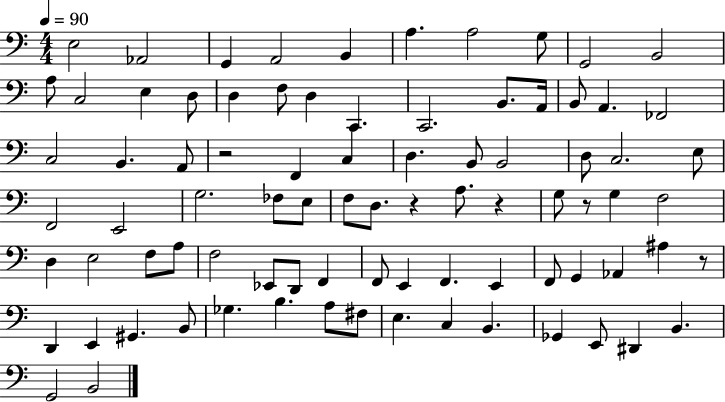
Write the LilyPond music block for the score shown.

{
  \clef bass
  \numericTimeSignature
  \time 4/4
  \key c \major
  \tempo 4 = 90
  e2 aes,2 | g,4 a,2 b,4 | a4. a2 g8 | g,2 b,2 | \break a8 c2 e4 d8 | d4 f8 d4 c,4. | c,2. b,8. a,16 | b,8 a,4. fes,2 | \break c2 b,4. a,8 | r2 f,4 c4 | d4. b,8 b,2 | d8 c2. e8 | \break f,2 e,2 | g2. fes8 e8 | f8 d8. r4 a8. r4 | g8 r8 g4 f2 | \break d4 e2 f8 a8 | f2 ees,8 d,8 f,4 | f,8 e,4 f,4. e,4 | f,8 g,4 aes,4 ais4 r8 | \break d,4 e,4 gis,4. b,8 | ges4. b4. a8 fis8 | e4. c4 b,4. | ges,4 e,8 dis,4 b,4. | \break g,2 b,2 | \bar "|."
}